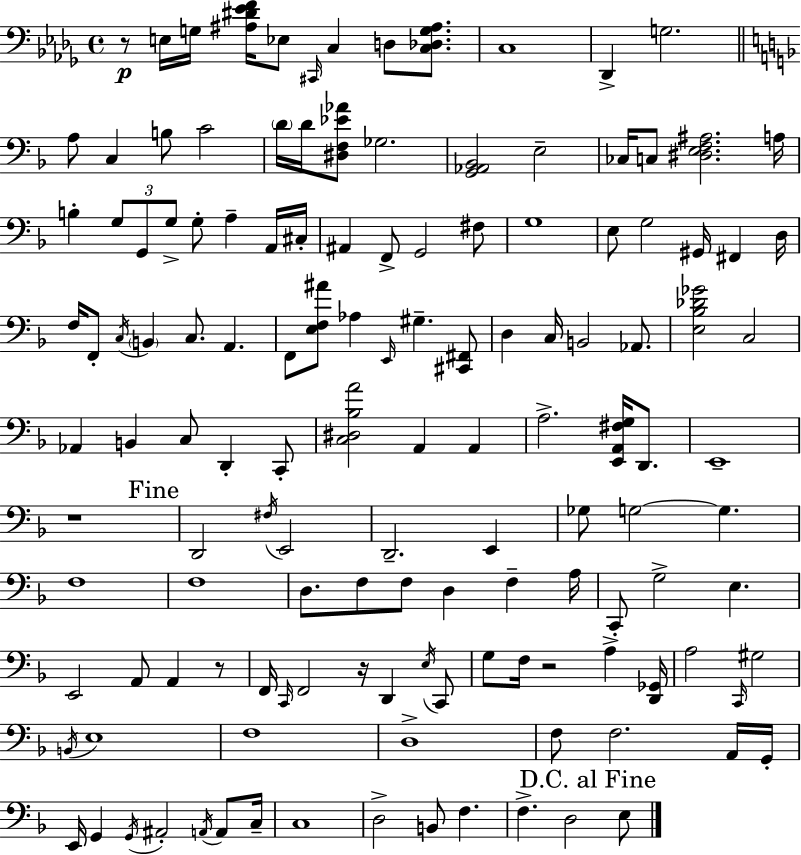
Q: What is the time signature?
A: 4/4